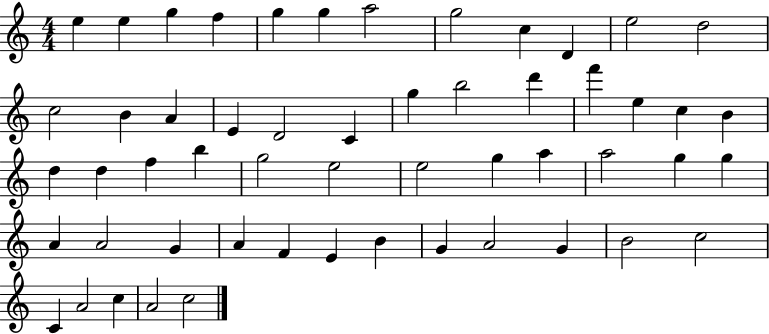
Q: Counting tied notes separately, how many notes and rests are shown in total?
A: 54